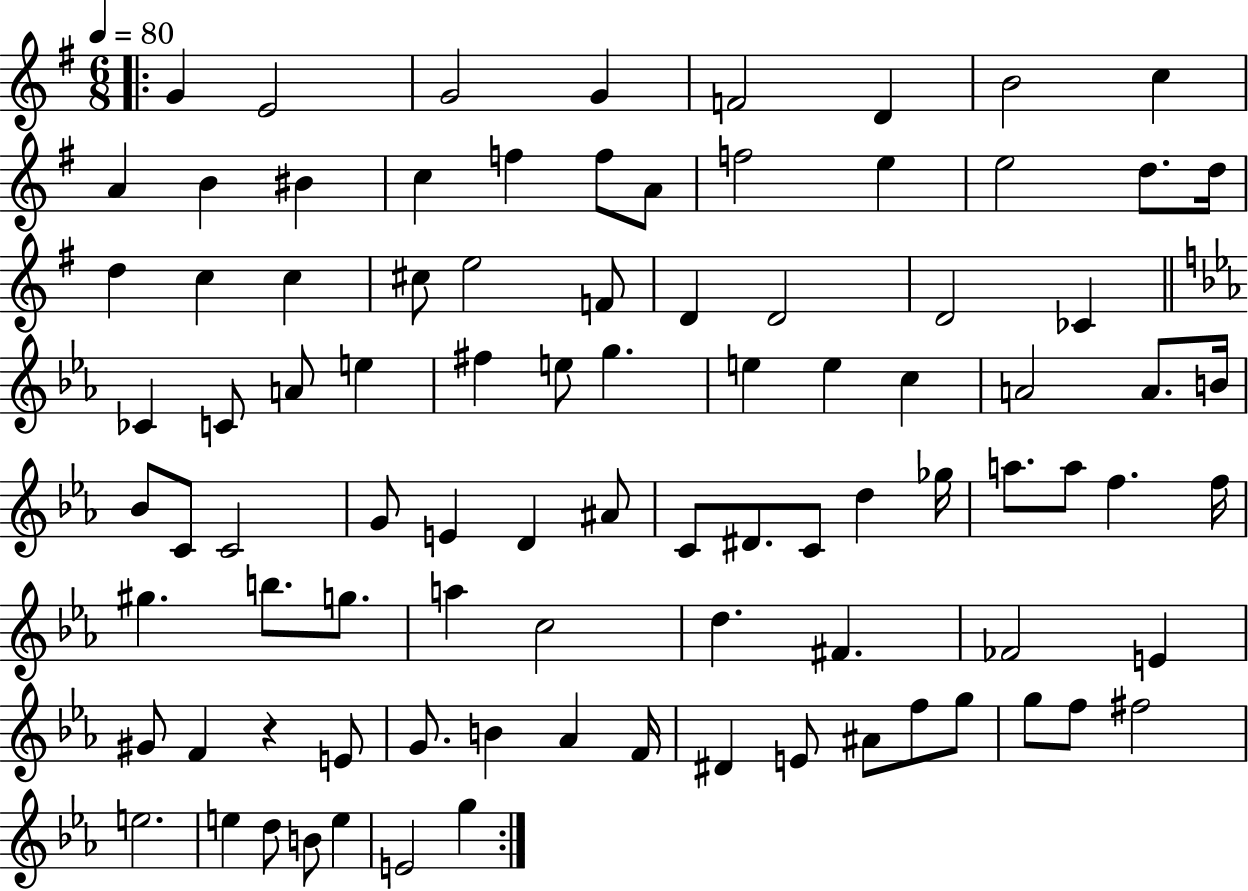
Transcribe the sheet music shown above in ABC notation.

X:1
T:
M:6/8
L:1/8
Q:1/4=80
K:G
|: G2 E4 | G4 G2 | =F4 D2 | B4 c2 |
A2 B2 ^B2 | c2 =f2 =f A | =f4 e2 | e4 d3/2 d/2 |
d2 c2 c2 | ^c e4 =F | D2 D4 | D4 _C2 ||
K:Eb
_C2 =C =A =e2 | ^f2 =e g3 | =e2 =e2 c2 | =A4 =A3/2 =B/2 |
B C C4 | G =E2 D2 ^A | C ^D3/2 C =d2 _g/2 | =a3/2 =a f3 f/2 |
^g3 =b3/2 =g3/2 | =a2 c4 | d3 ^F3 | _F4 =E2 |
^G F2 z2 =E | G3/2 =B2 A2 F/2 | ^D2 =E ^A f g | g f ^f4 |
=e6 | =e2 d =B =e2 | =E4 g2 :|